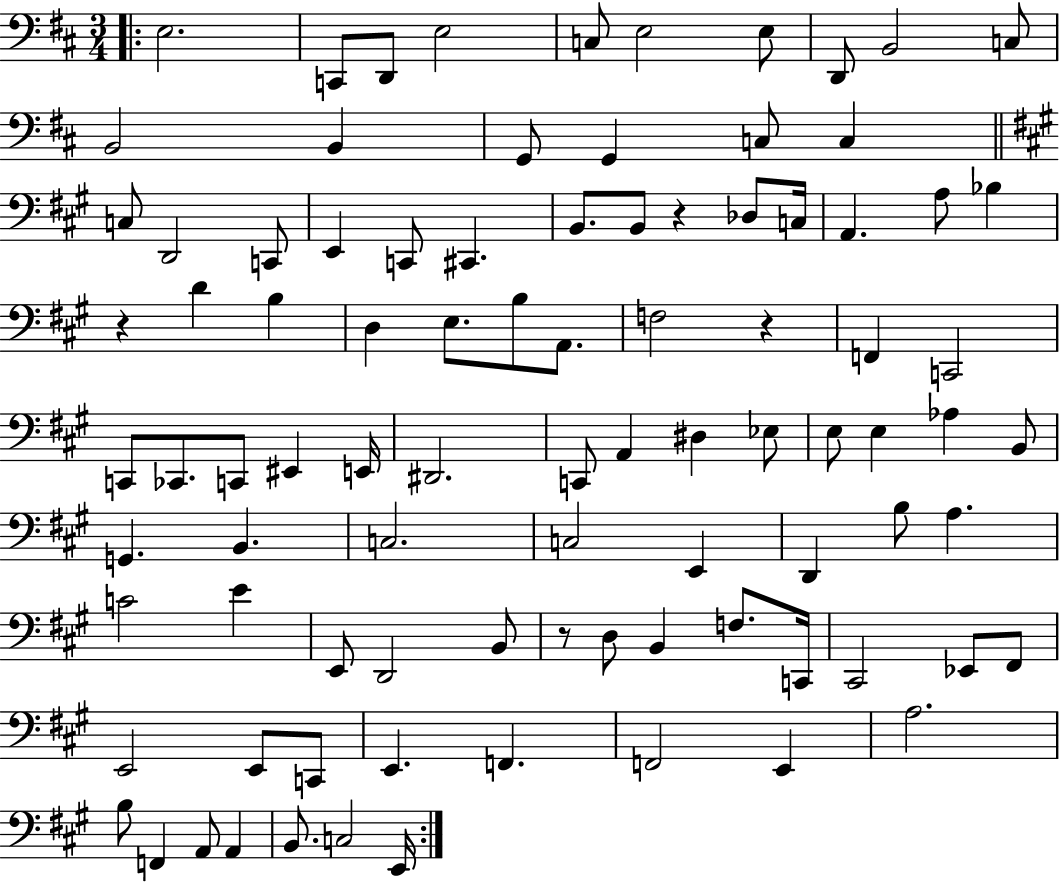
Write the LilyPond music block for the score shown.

{
  \clef bass
  \numericTimeSignature
  \time 3/4
  \key d \major
  \repeat volta 2 { \bar ".|:" e2. | c,8 d,8 e2 | c8 e2 e8 | d,8 b,2 c8 | \break b,2 b,4 | g,8 g,4 c8 c4 | \bar "||" \break \key a \major c8 d,2 c,8 | e,4 c,8 cis,4. | b,8. b,8 r4 des8 c16 | a,4. a8 bes4 | \break r4 d'4 b4 | d4 e8. b8 a,8. | f2 r4 | f,4 c,2 | \break c,8 ces,8. c,8 eis,4 e,16 | dis,2. | c,8 a,4 dis4 ees8 | e8 e4 aes4 b,8 | \break g,4. b,4. | c2. | c2 e,4 | d,4 b8 a4. | \break c'2 e'4 | e,8 d,2 b,8 | r8 d8 b,4 f8. c,16 | cis,2 ees,8 fis,8 | \break e,2 e,8 c,8 | e,4. f,4. | f,2 e,4 | a2. | \break b8 f,4 a,8 a,4 | b,8. c2 e,16 | }
}